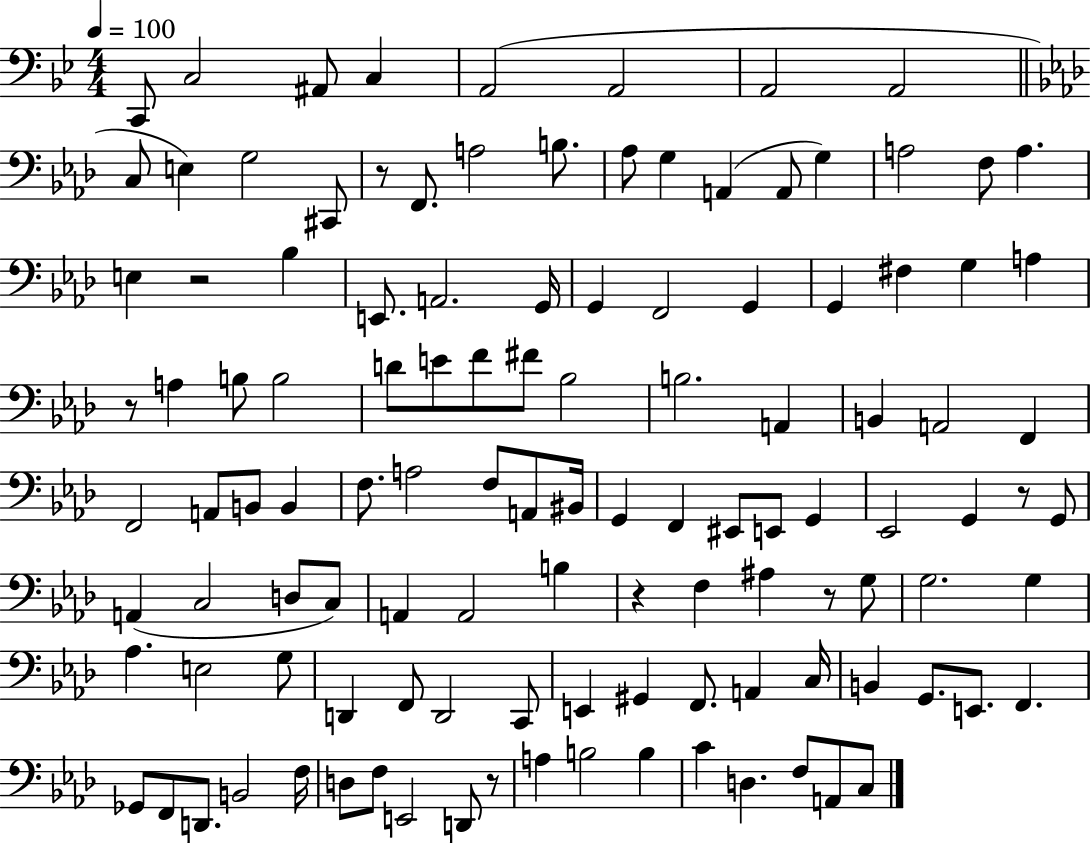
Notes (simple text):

C2/e C3/h A#2/e C3/q A2/h A2/h A2/h A2/h C3/e E3/q G3/h C#2/e R/e F2/e. A3/h B3/e. Ab3/e G3/q A2/q A2/e G3/q A3/h F3/e A3/q. E3/q R/h Bb3/q E2/e. A2/h. G2/s G2/q F2/h G2/q G2/q F#3/q G3/q A3/q R/e A3/q B3/e B3/h D4/e E4/e F4/e F#4/e Bb3/h B3/h. A2/q B2/q A2/h F2/q F2/h A2/e B2/e B2/q F3/e. A3/h F3/e A2/e B#2/s G2/q F2/q E#2/e E2/e G2/q Eb2/h G2/q R/e G2/e A2/q C3/h D3/e C3/e A2/q A2/h B3/q R/q F3/q A#3/q R/e G3/e G3/h. G3/q Ab3/q. E3/h G3/e D2/q F2/e D2/h C2/e E2/q G#2/q F2/e. A2/q C3/s B2/q G2/e. E2/e. F2/q. Gb2/e F2/e D2/e. B2/h F3/s D3/e F3/e E2/h D2/e R/e A3/q B3/h B3/q C4/q D3/q. F3/e A2/e C3/e